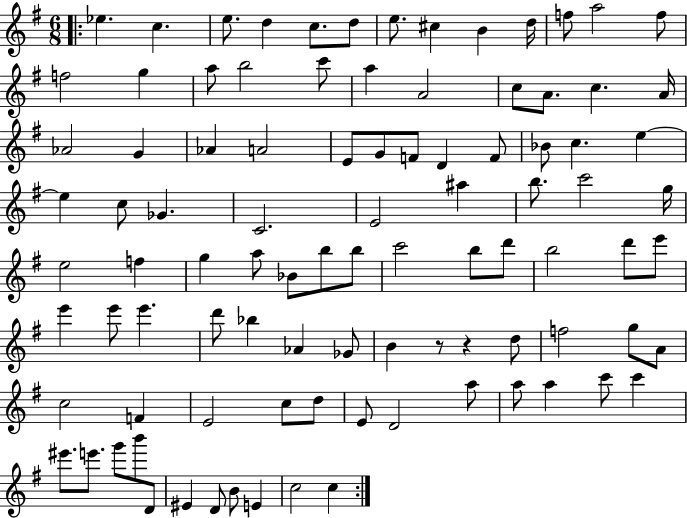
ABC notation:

X:1
T:
M:6/8
L:1/8
K:G
|: _e3 c3 | e3/2 d2 c3/2 d | e3/2 ^c2 B2 d/2 | =f a4 =f |
=f4 g2 | a b4 c' | a2 A4 | c A3/2 c3 A/2 |
_A4 G2 | _A2 =A4 | E G =F D2 =F | _B c3 e2- |
e2 c _G3 | C6 | E4 ^a2 | b3/2 c'4 g/2 |
e4 =f2 | g2 a _B =b =b | c'4 b d' | b4 d' e' |
e'2 e' e'3 | d' _b2 _A2 _G | B2 z z2 d | =f4 g A |
c4 =F2 | E4 c d | E D4 a | a a2 c' c'2 |
^e'3/2 =e'3/2 g' b' D | ^E2 D B =E2 | c4 c2 :|